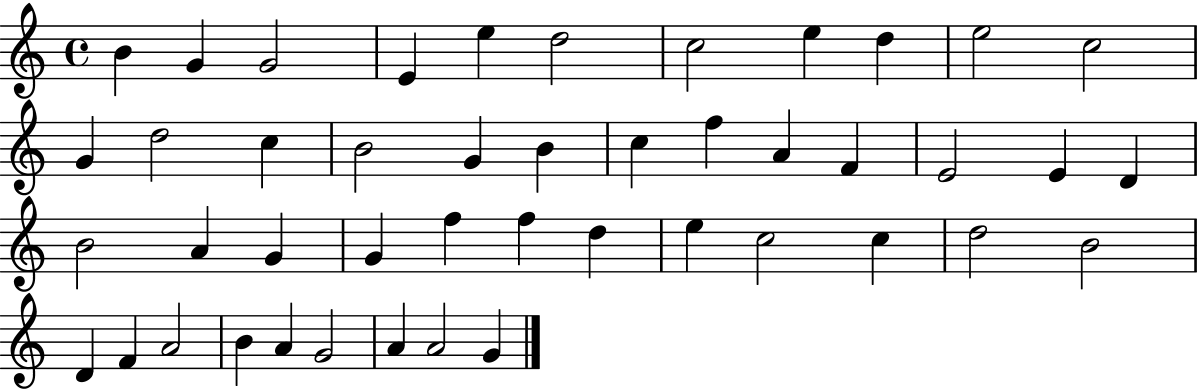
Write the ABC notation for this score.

X:1
T:
M:C
L:1/8
K:C
B2 G2 G4 | E2 e2 d4 | c4 e2 d2 | e4 c4 |
G2 d4 c2 | B4 G2 B2 | c2 f2 A2 F2 | E4 E2 D2 |
B4 A2 G2 | G2 f2 f2 d2 | e2 c4 c2 | d4 B4 |
D2 F2 A4 | B2 A2 G4 | A2 A4 G2 |]